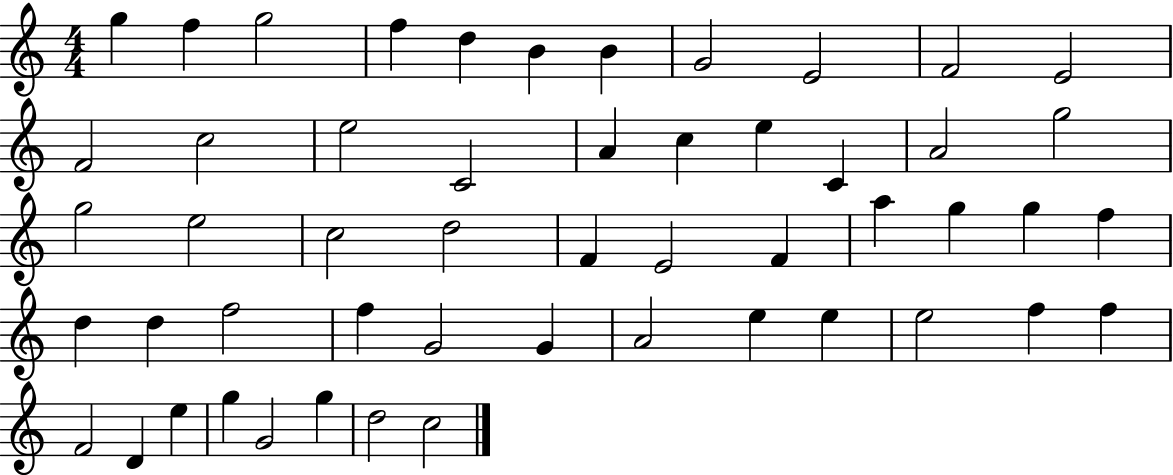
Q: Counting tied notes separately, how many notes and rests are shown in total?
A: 52